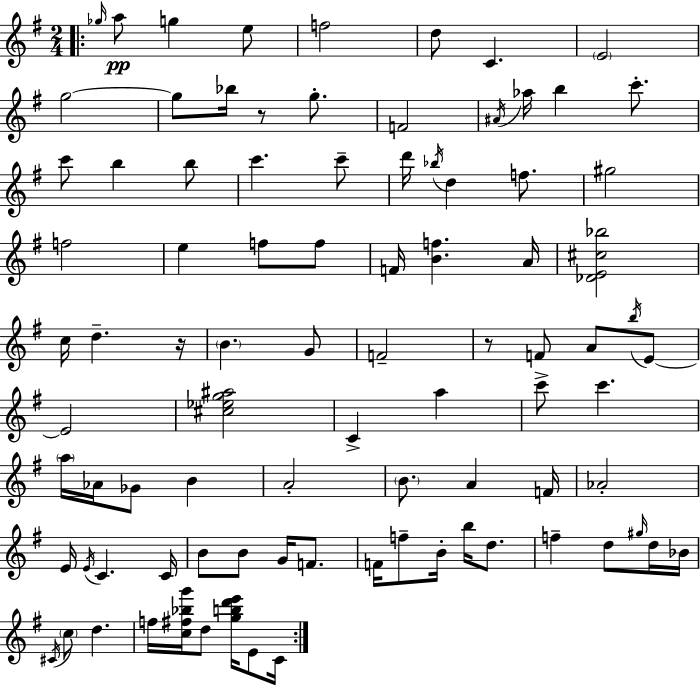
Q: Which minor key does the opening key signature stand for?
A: E minor